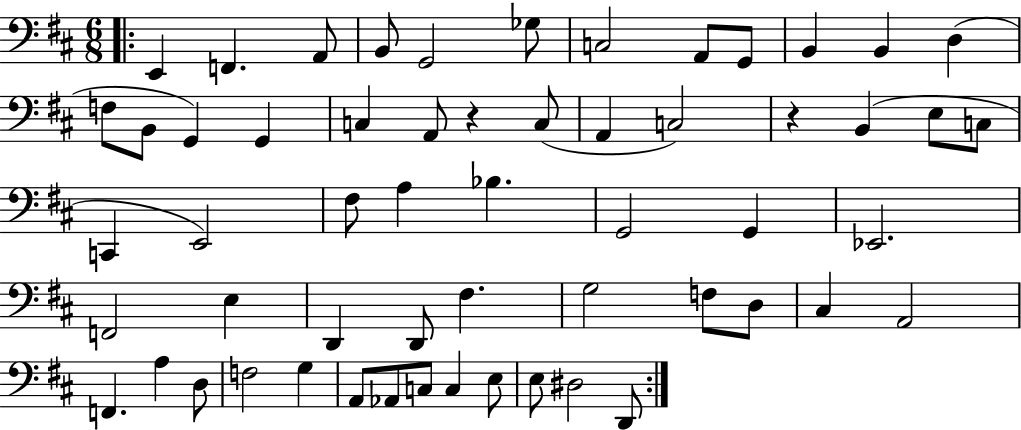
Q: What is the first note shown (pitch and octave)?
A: E2